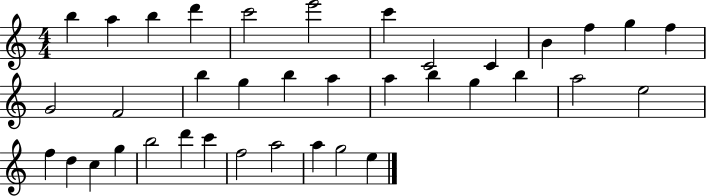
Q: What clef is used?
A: treble